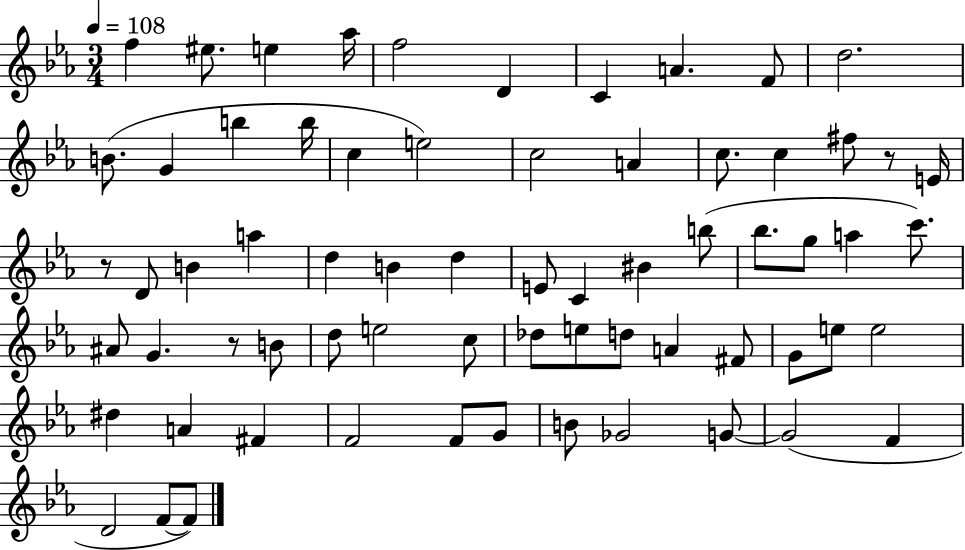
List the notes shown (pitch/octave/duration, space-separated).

F5/q E#5/e. E5/q Ab5/s F5/h D4/q C4/q A4/q. F4/e D5/h. B4/e. G4/q B5/q B5/s C5/q E5/h C5/h A4/q C5/e. C5/q F#5/e R/e E4/s R/e D4/e B4/q A5/q D5/q B4/q D5/q E4/e C4/q B#4/q B5/e Bb5/e. G5/e A5/q C6/e. A#4/e G4/q. R/e B4/e D5/e E5/h C5/e Db5/e E5/e D5/e A4/q F#4/e G4/e E5/e E5/h D#5/q A4/q F#4/q F4/h F4/e G4/e B4/e Gb4/h G4/e G4/h F4/q D4/h F4/e F4/e